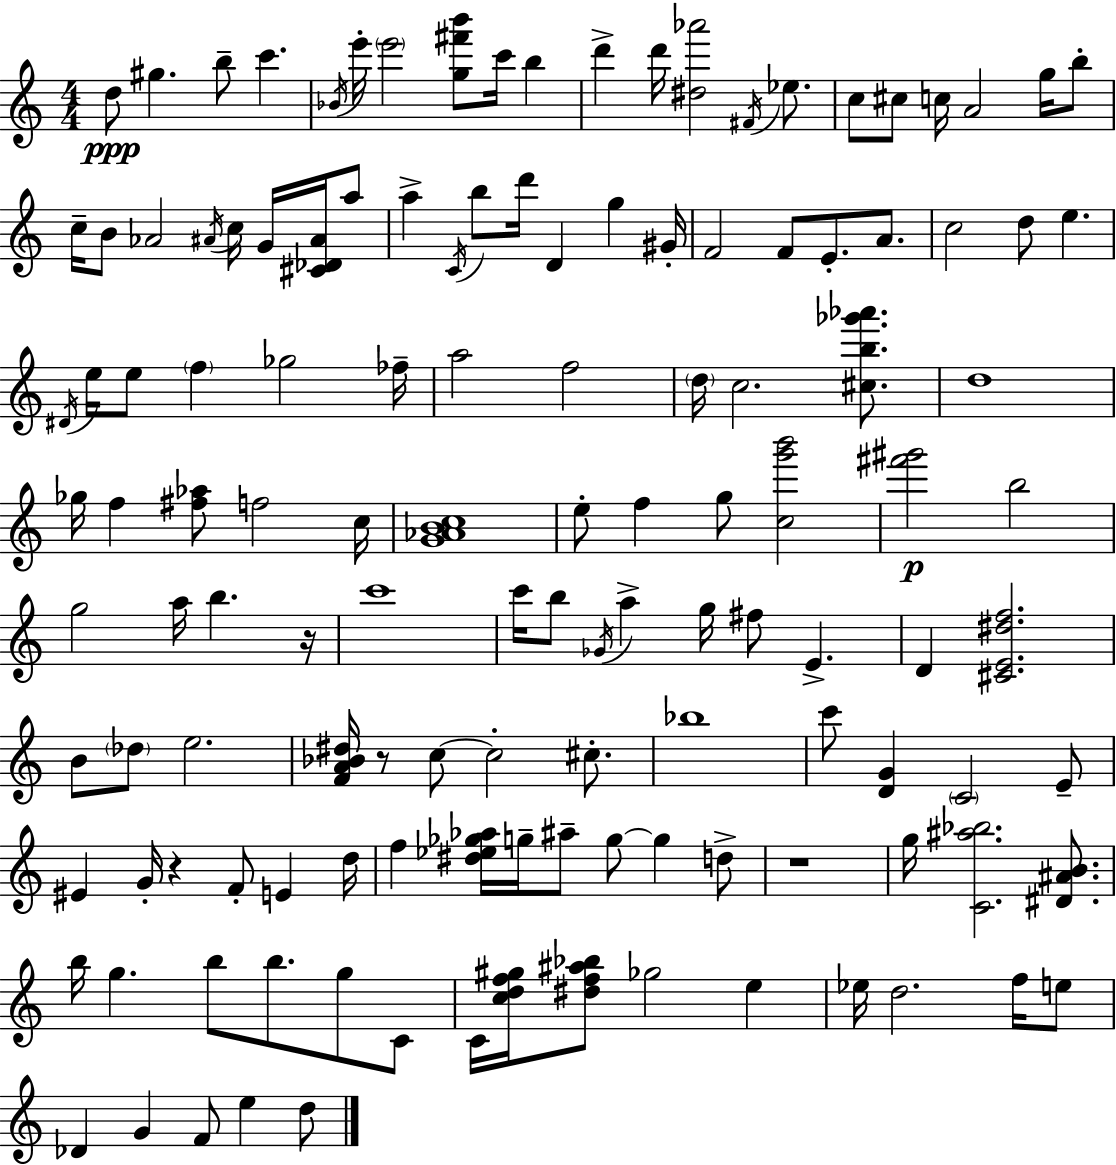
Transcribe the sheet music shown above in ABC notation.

X:1
T:
M:4/4
L:1/8
K:C
!ppp!d ^g3 !tenuto!b c'3 | {/_B/2} .e'/2 e'4 [g^f'=b'] c'/2 =b2 | !accent!d'2 d'/2 [^d_a']4 {/^F/2} _e3/2 | c ^c =c/2 A4 g/2 .b |
!tenuto!c/2 B _A4 {/^A/2} c/2 G/2 [^C_D^A]/2 =a | !accent!a2 {/C/2} b d'/2 D2 g2 .^G/2 | F4 F .E3/2 A3/2 | c4 d e3 |
{/^D/2} e/2 e f2 _g4 !tenuto!_f/2 | a4 f4 | d/2 c6 [^cb_g'_a']3/2 | d8 |
_g/2 f2 [^f_a] =f4 c/2 | [G_ABc]8 | .e f2 g [cg'b']4 | !p![^f'^g']4 b4 |
g4 a/2 b3 z/2 | c'8 | c'/2 b {/_G/2} !accent!a2 =g/2 ^f !accent!E3 | D2 [^CE^df]6 |
B _d e6 | [FA_B^d]/2 z c- .c4 .^c3/2 | _b8 | c' [DG]2 C4 !tenuto!E |
^E2 .G/2 z2 .F =E2 d/2 | f2 [^d_e_g_a]/2 !tenuto!=g/2 !tenuto!^a =g- =g2 !accent!=d | z8 | g/2 [C^a_b]6 [^D^A=B]3/2 |
b/2 g3 b b3/2 g C | C/2 [cdf^g]/2 [^df^a_b] _g4 e2 | _e/2 d6 f/2 =e | _D2 G2 F e2 =d |]